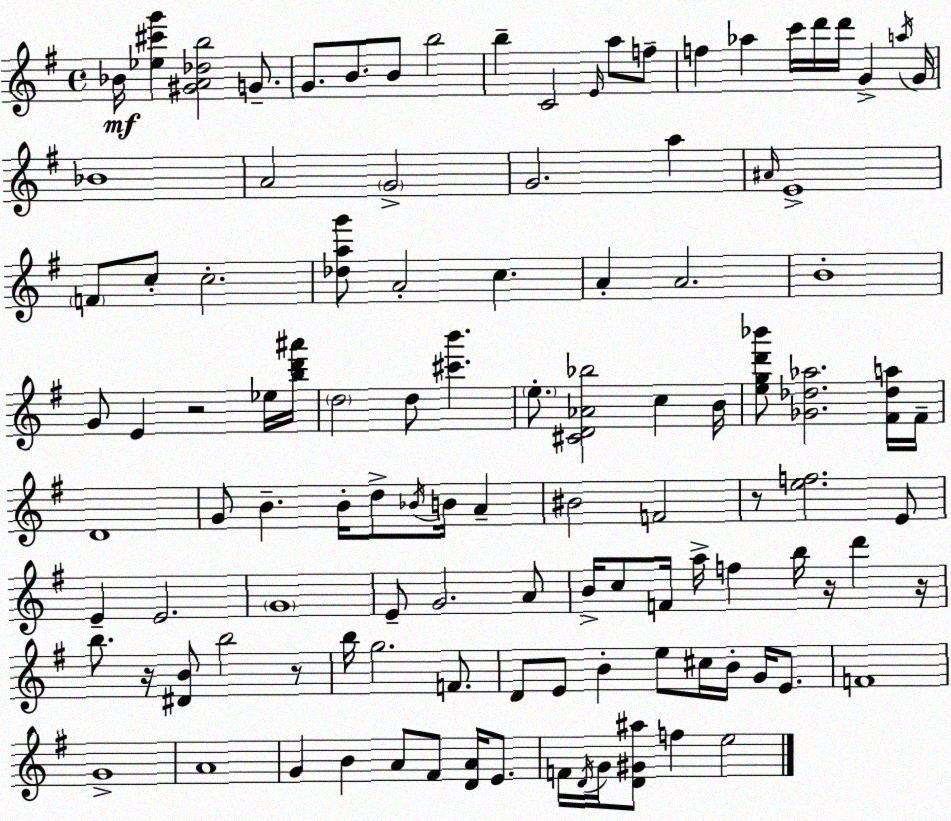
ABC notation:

X:1
T:
M:C
L:1/8
K:Em
!mf!_B/2 [_e^c'g']2 [^GA_d=b]4 !tenuto!=G3/2 | G3/2 B3/2 B b4 | !tenuto!b2 C4 {E/2} a !tenuto!=f | =f2 _a2 c'/2 d'/2 d'/2 !accent!G2 {/=a/2} G/2 |
_B8 | A4 !accent!G4 | G6 a2 | {^A/2} !accent!E8 |
=F .c .c6 | [_dag'] .A4 c3 | .A2 A6 | .B8 |
G E2 z4 _e/2 [bd'^a']/2 | d4 d [^c'b']3 | .e3/2 [^CD_A_b]4 =c2 =B/2 | [egd'_b'] [_G_d_a]6 [F_d=a]/2 !tenuto!F/2 |
D8 | G !tenuto!B3 .B/2 !accent!d {/_B/2} =B/2 !tenuto!A2 | ^B4 =F4 | z [e=f]6 E |
!tenuto!E2 E6 | G8 | !tenuto!E G6 A | !accent!B/2 c =F/2 !accent!a/2 =f2 b/2 z/2 d'2 z/2 |
b3/2 z/2 [^DB] b4 z | b/2 g6 =F3/2 | D E .B2 e ^c/2 .B/2 G/2 E3/2 | =F8 |
!accent!G8 | A8 | G2 B2 A F [DA]/2 E3/2 | =F/2 {/D/2} G/2 [D^G^a] =f2 e4 |]